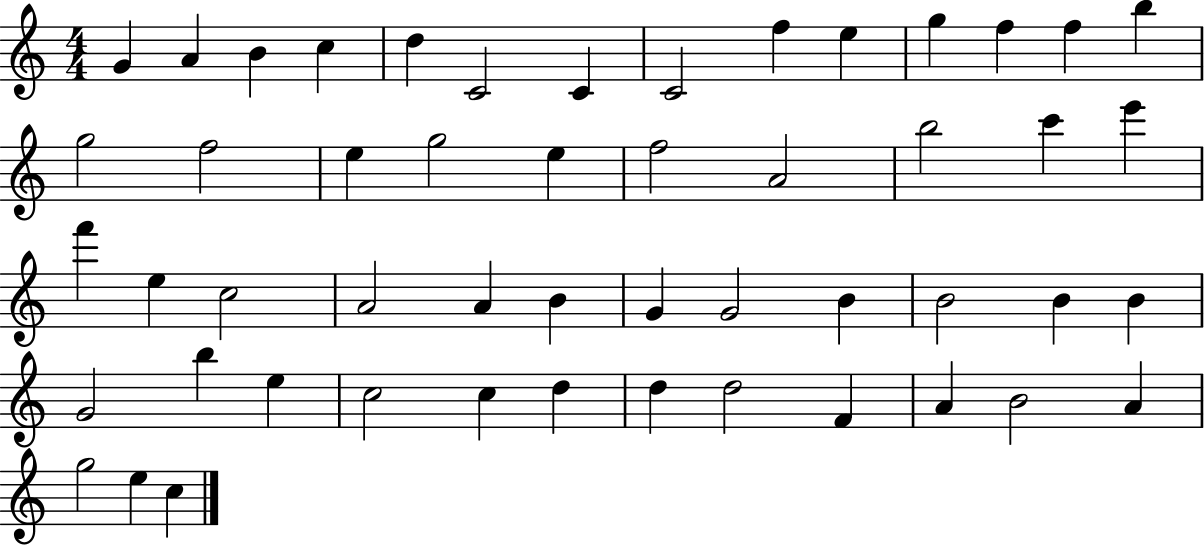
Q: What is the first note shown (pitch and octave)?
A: G4